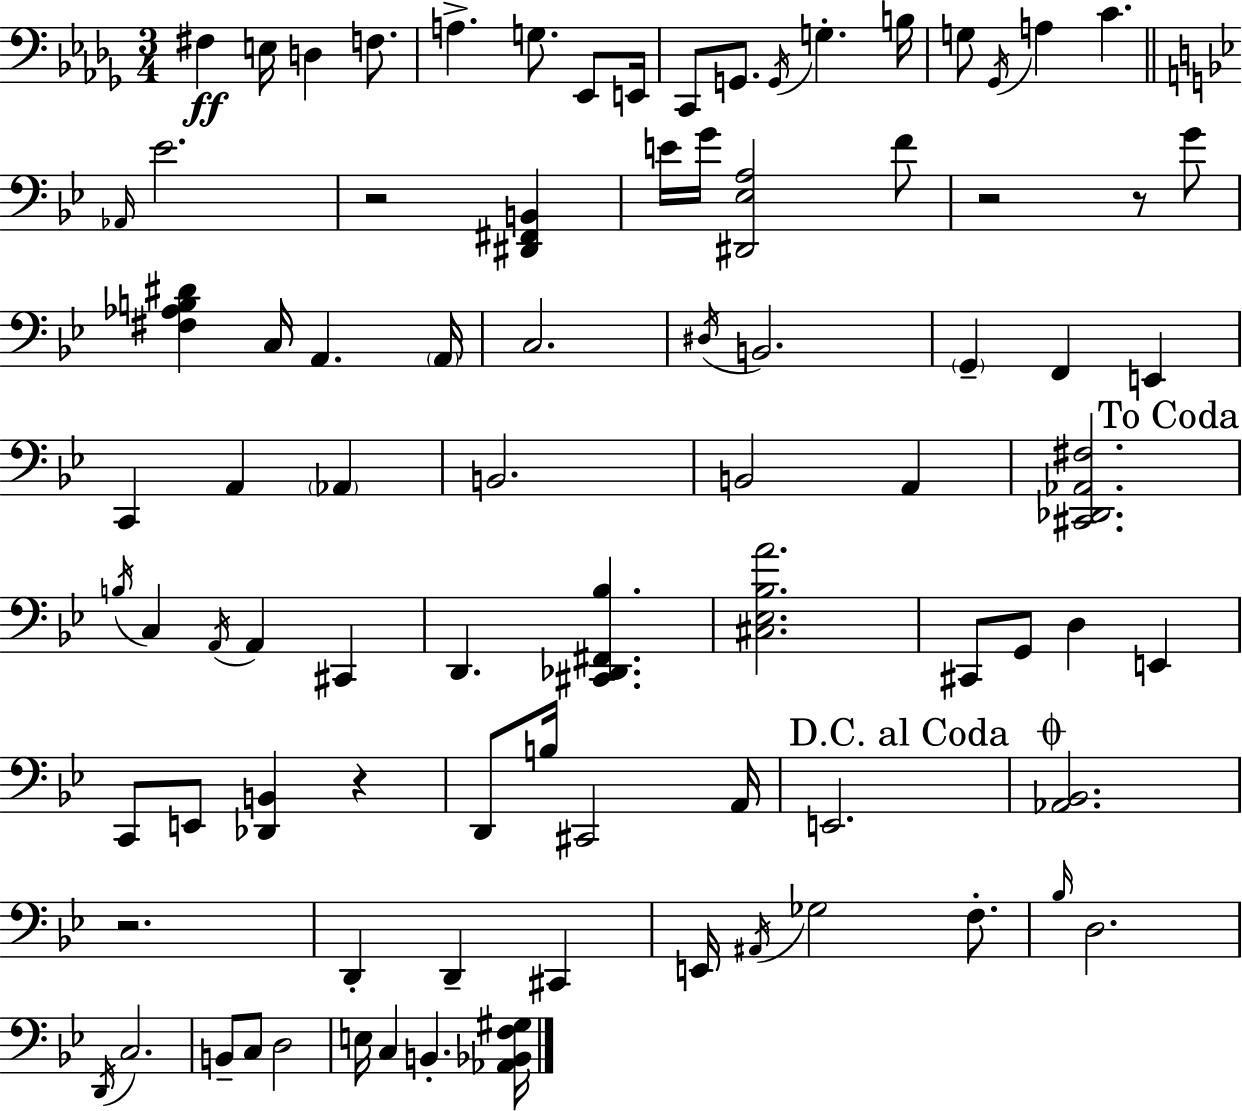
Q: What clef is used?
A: bass